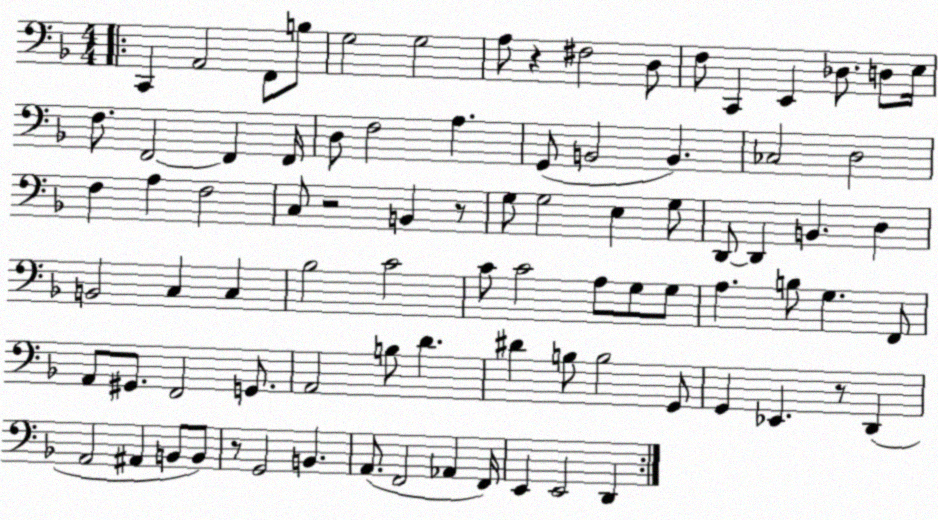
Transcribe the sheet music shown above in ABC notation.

X:1
T:
M:4/4
L:1/8
K:F clef=bass
|: C,,2 A,,4 F,, =B, | G,4 G,4 | A, z2 ^F,4 D, | F, C,,2 E,,2 _D,3/2 =D, E,/2 |
F,3/2 F,,4- F,,2 F,,/2 | D, F,4 A,3 | (G,, =B,,4 =B,,3) | _C,4 D,4 |
F,2 A,2 F,4 | C, z4 =B,,2 z | G, G,4 E,2 G, | D,,- D,,2 =B,,3 D,2 |
=B,,4 C,2 C,2 | B,4 C4 | C C4 A, G, G, | A,3 =B, G,3 F,, |
A,, ^G,,3/2 F,,4 =G,,3/2 | A,,4 =B, D3 | ^D2 =B, =B,4 G,, | G,,2 _E,,3 z (D,,2 |
A,,4 ^A,,2 =B,, =B,,) | z G,,4 =B,,3 | (A,,3/2 F,,4 _A,,2 F,,/2) | E,,2 E,,4 D,,2 :|